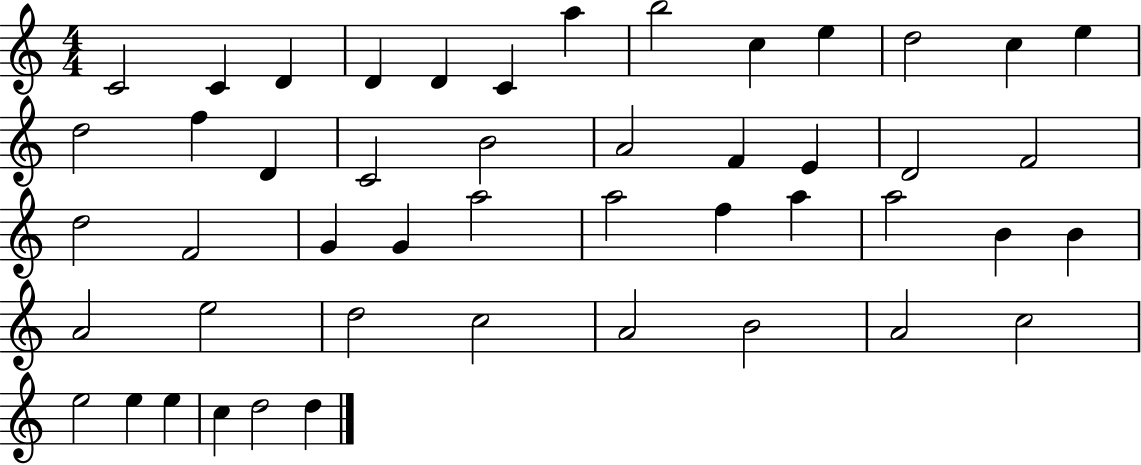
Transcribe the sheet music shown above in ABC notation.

X:1
T:
M:4/4
L:1/8
K:C
C4 C2 D2 | D2 D2 C2 a2 | b4 c2 e2 | d4 c2 e2 |
d4 f2 D2 | C4 B4 | A4 F2 E2 | D4 F4 |
d4 F4 | G2 G2 a4 | a4 f2 a2 | a4 B2 B2 |
A4 e4 | d4 c4 | A4 B4 | A4 c4 |
e4 e2 e2 | c2 d4 d2 |]